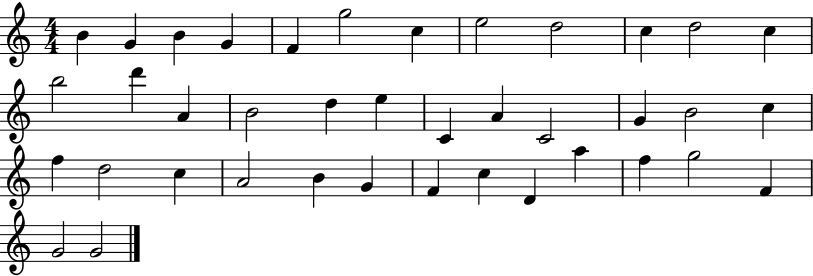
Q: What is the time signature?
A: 4/4